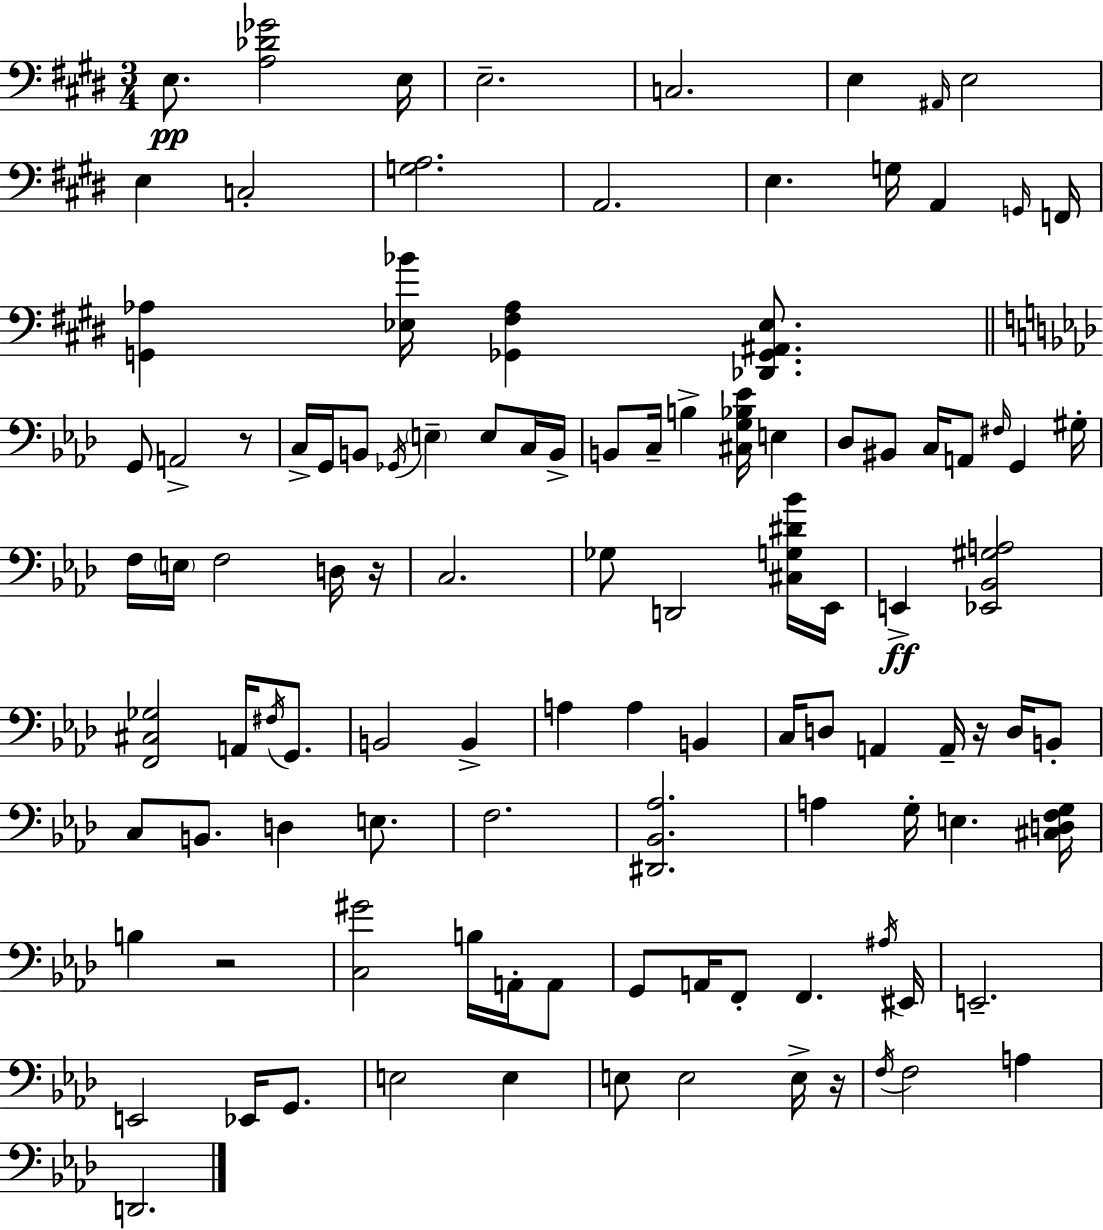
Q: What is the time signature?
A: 3/4